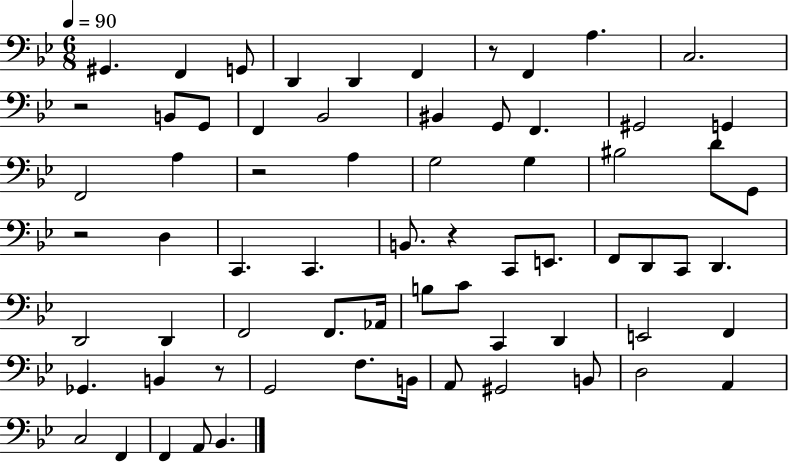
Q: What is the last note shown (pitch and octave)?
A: Bb2